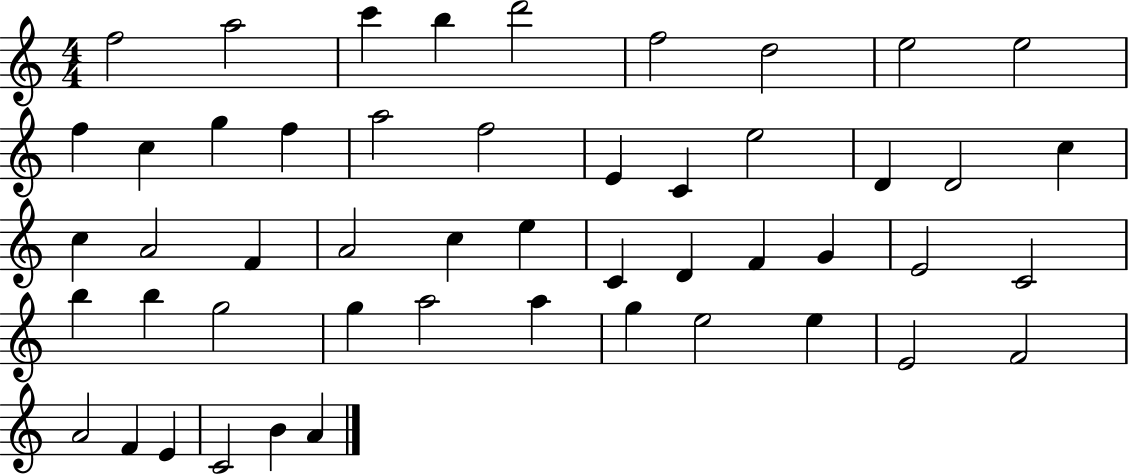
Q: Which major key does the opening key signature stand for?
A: C major